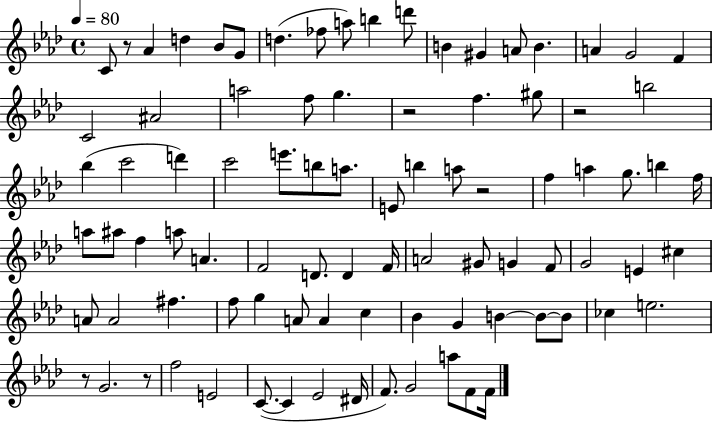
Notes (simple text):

C4/e R/e Ab4/q D5/q Bb4/e G4/e D5/q. Fb5/e A5/e B5/q D6/e B4/q G#4/q A4/e B4/q. A4/q G4/h F4/q C4/h A#4/h A5/h F5/e G5/q. R/h F5/q. G#5/e R/h B5/h Bb5/q C6/h D6/q C6/h E6/e. B5/e A5/e. E4/e B5/q A5/e R/h F5/q A5/q G5/e. B5/q F5/s A5/e A#5/e F5/q A5/e A4/q. F4/h D4/e. D4/q F4/s A4/h G#4/e G4/q F4/e G4/h E4/q C#5/q A4/e A4/h F#5/q. F5/e G5/q A4/e A4/q C5/q Bb4/q G4/q B4/q B4/e B4/e Cb5/q E5/h. R/e G4/h. R/e F5/h E4/h C4/e. C4/q Eb4/h D#4/s F4/e. G4/h A5/e F4/e F4/s